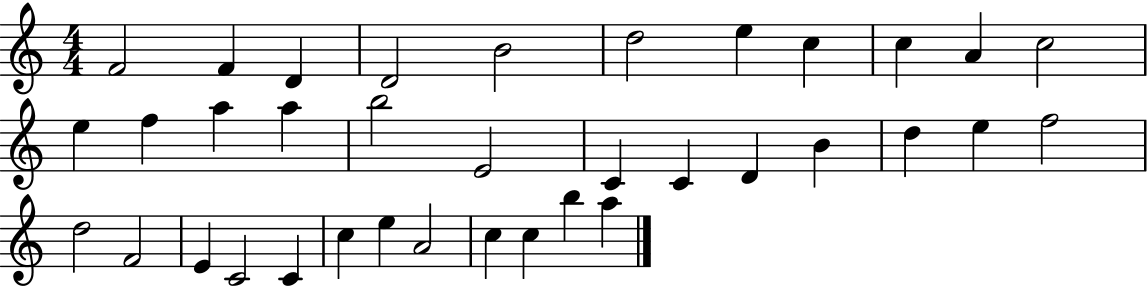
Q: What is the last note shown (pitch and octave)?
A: A5